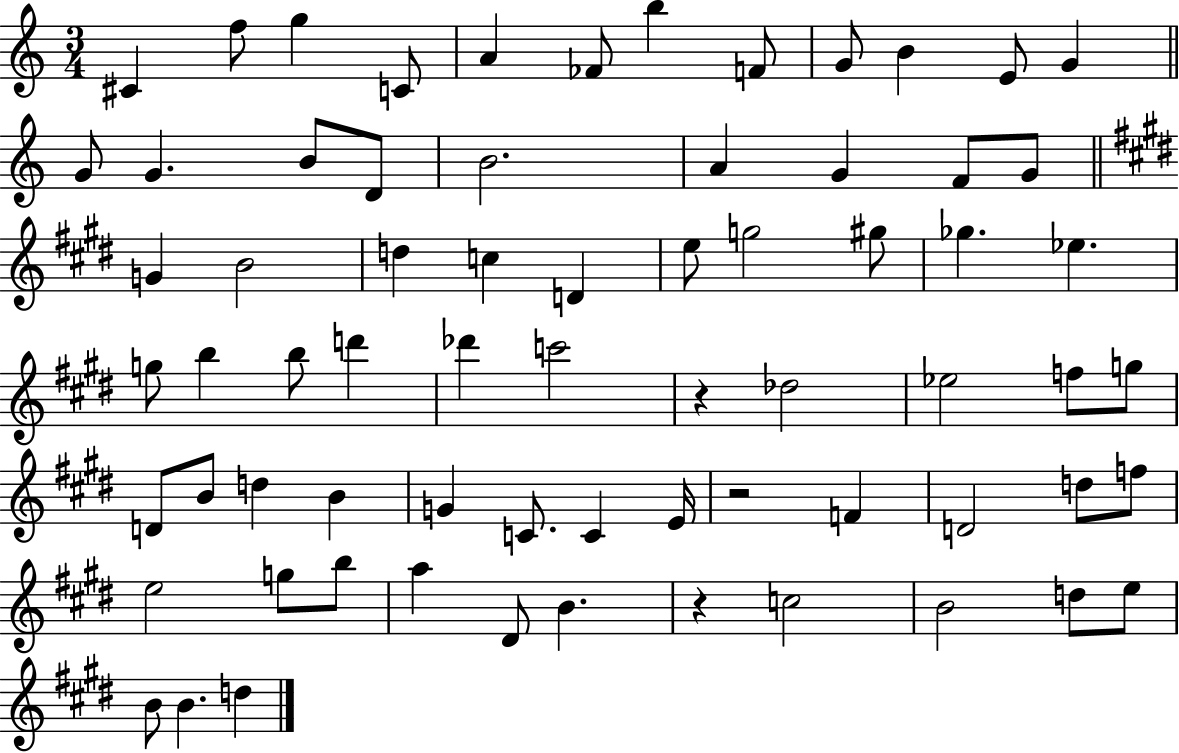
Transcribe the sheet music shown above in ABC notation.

X:1
T:
M:3/4
L:1/8
K:C
^C2 f g2 =C | A2 _F b2 =F | G B2 E G2 ||
K:C
G G3 B D | B6 | A2 G2 F G ||
K:E
=G2 B4 | =d2 =c2 =D2 | e =g4 ^g | _g3 _e3 |
=g b2 b =d'2 | _d'2 =c'4 | z2 _d4 | _e4 =f =g |
=D B =d2 B2 | =G2 =C3/2 =C2 E/2 | z4 =F2 | =D4 =d =f |
e4 =g b | a2 D B3 | z2 =c4 | B4 =d e |
B B3 =d2 |]